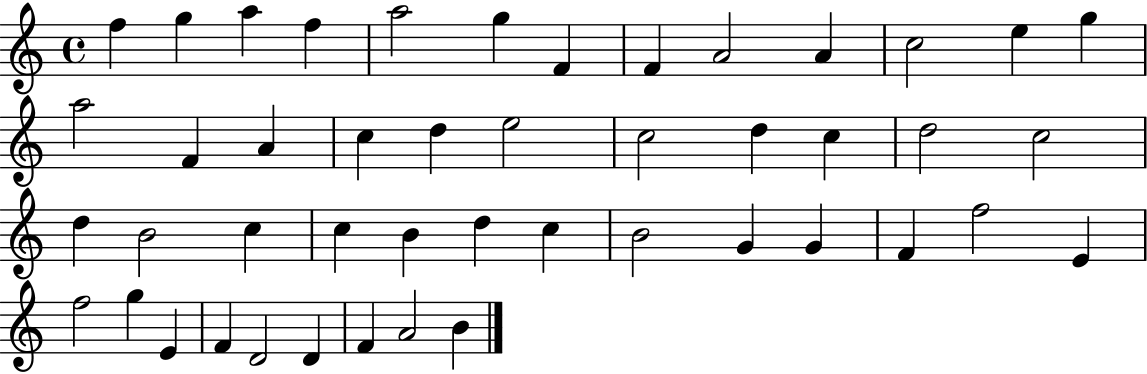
F5/q G5/q A5/q F5/q A5/h G5/q F4/q F4/q A4/h A4/q C5/h E5/q G5/q A5/h F4/q A4/q C5/q D5/q E5/h C5/h D5/q C5/q D5/h C5/h D5/q B4/h C5/q C5/q B4/q D5/q C5/q B4/h G4/q G4/q F4/q F5/h E4/q F5/h G5/q E4/q F4/q D4/h D4/q F4/q A4/h B4/q